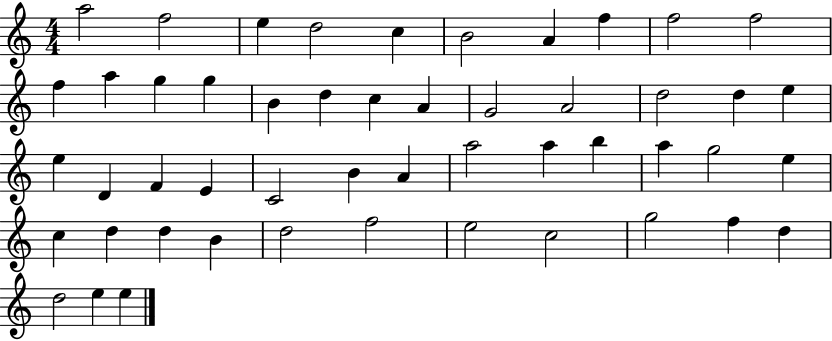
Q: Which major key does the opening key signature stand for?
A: C major